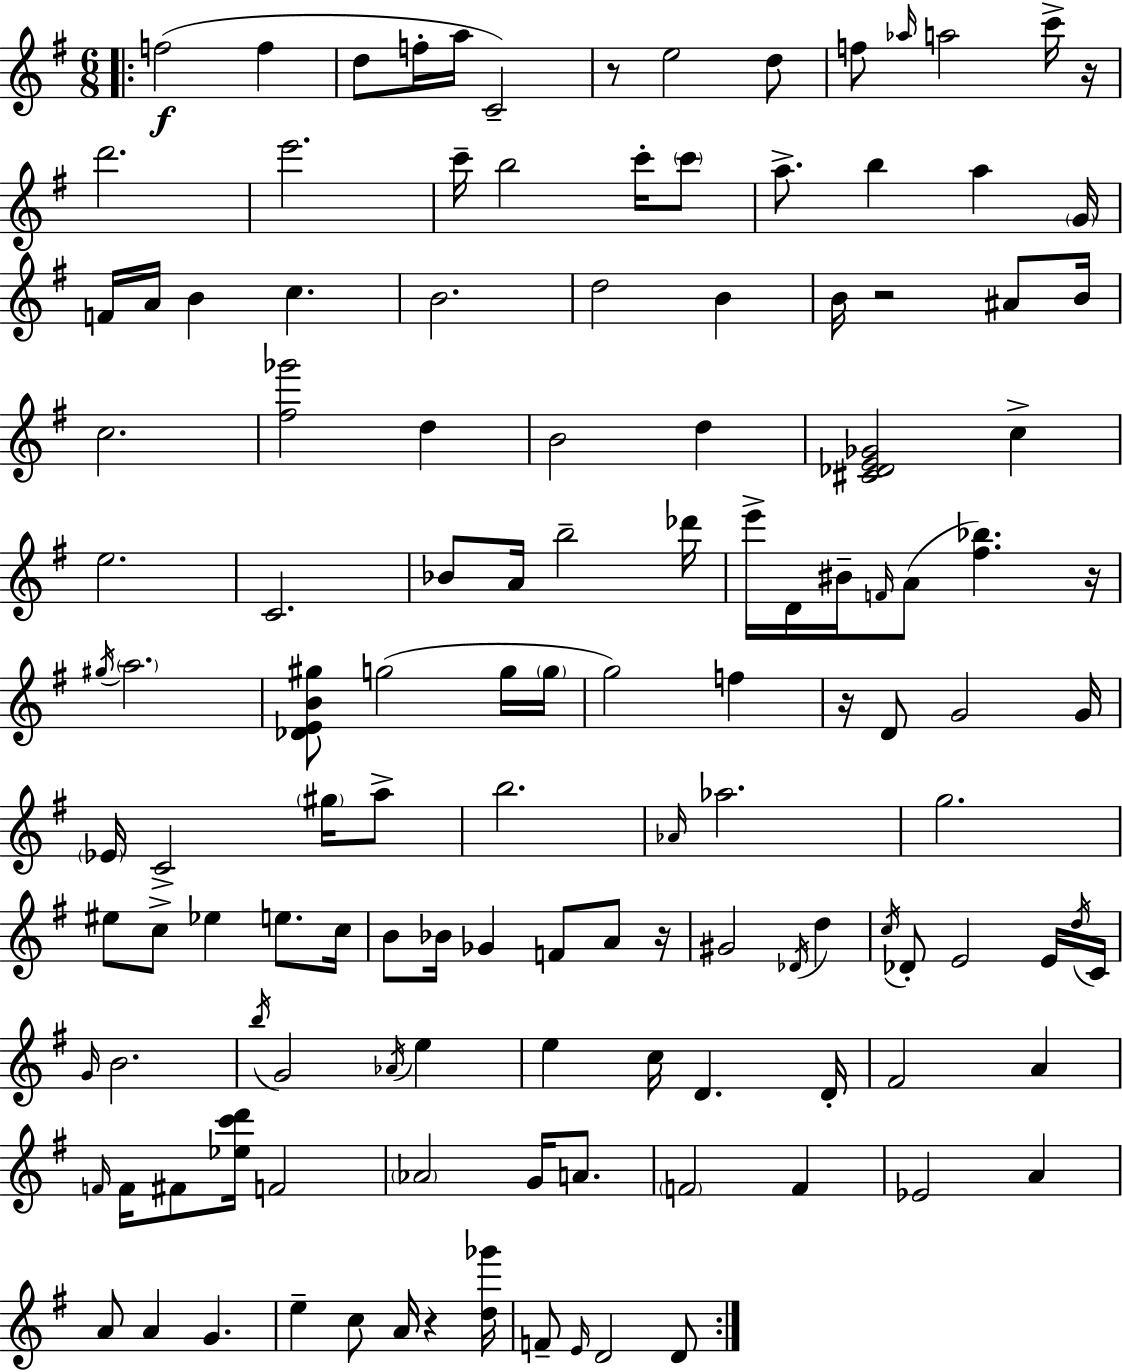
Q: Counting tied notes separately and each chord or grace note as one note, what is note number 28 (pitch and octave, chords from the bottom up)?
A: D5